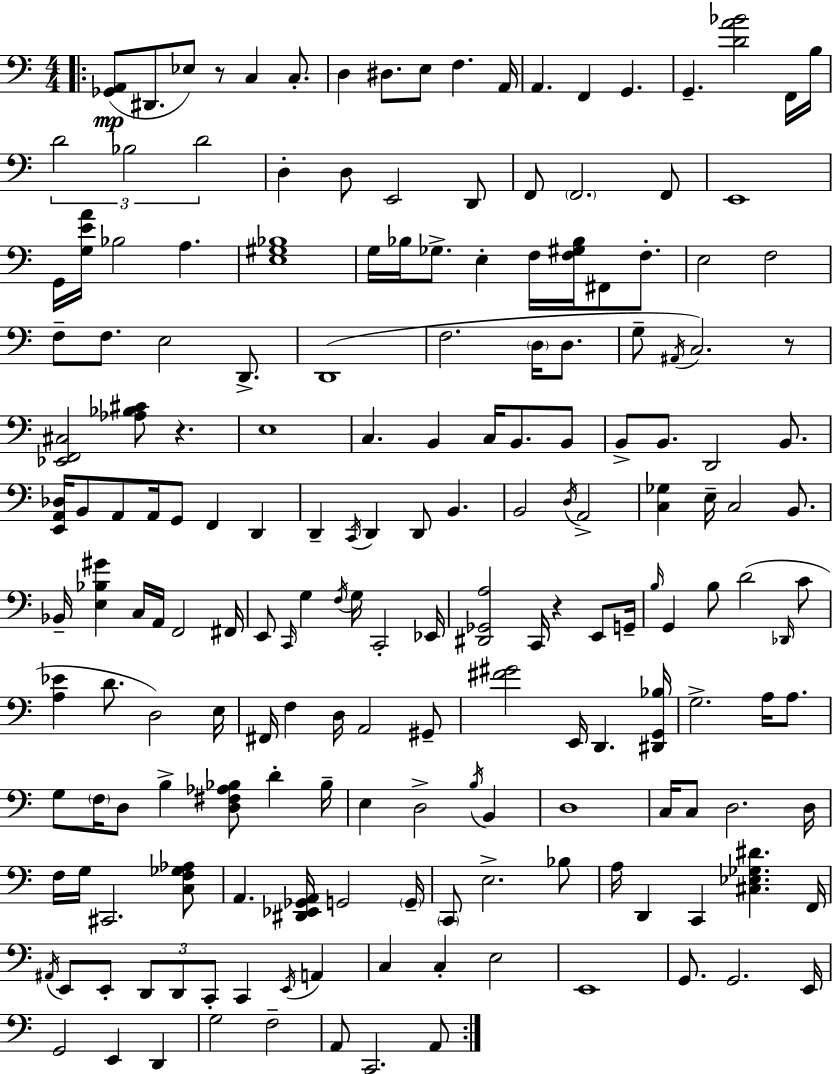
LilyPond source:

{
  \clef bass
  \numericTimeSignature
  \time 4/4
  \key a \minor
  \repeat volta 2 { \bar ".|:" <ges, a,>8(\mp dis,8. ees8) r8 c4 c8.-. | d4 dis8. e8 f4. a,16 | a,4. f,4 g,4. | g,4.-- <d' a' bes'>2 f,16 b16 | \break \tuplet 3/2 { d'2 bes2 d'2 } | d4-. d8 e,2 d,8 | f,8 \parenthesize f,2. f,8 | e,1 | \break g,16 <g e' a'>16 bes2 a4. | <e gis bes>1 | g16 bes16 ges8.-> e4-. f16 <f gis bes>16 fis,8 f8.-. | e2 f2 | \break f8-- f8. e2 d,8.-> | d,1( | f2. \parenthesize d16 d8. | g8-- \acciaccatura { ais,16 }) c2. r8 | \break <ees, f, cis>2 <aes bes cis'>8 r4. | e1 | c4. b,4 c16 b,8. b,8 | b,8-> b,8. d,2 b,8. | \break <e, a, des>16 b,8 a,8 a,16 g,8 f,4 d,4 | d,4-- \acciaccatura { c,16 } d,4 d,8 b,4. | b,2 \acciaccatura { d16 } a,2-> | <c ges>4 e16-- c2 b,8. | \break bes,16-- <e bes gis'>4 c16 a,16 f,2 fis,16 | e,8 \grace { c,16 } g4 \acciaccatura { f16 } g16 c,2-. ees,16 | <dis, ges, a>2 c,16 r4 e,8 g,16-- | \grace { b16 } g,4 b8 d'2( \grace { des,16 } c'8 | \break <a ees'>4 d'8. d2) e16 | fis,16 f4 d16 a,2 gis,8-- | <fis' gis'>2 e,16 d,4. <dis, g, bes>16 | g2.-> a16 a8. | \break g8 \parenthesize f16 d8 b4-> <d fis aes bes>8 d'4-. bes16-- | e4 d2-> \acciaccatura { b16 } b,4 | d1 | c16 c8 d2. d16 | \break f16 g16 cis,2. <c f ges aes>8 | a,4. <dis, ees, ges, a,>16 g,2 \parenthesize g,16-- | \parenthesize c,8 e2.-> bes8 | a16 d,4 c,4 <cis ees ges dis'>4. f,16 | \break \acciaccatura { ais,16 } e,8 e,8-. \tuplet 3/2 { d,8 d,8 c,8-. } c,4 \acciaccatura { e,16 } a,4 | c4 c4-. e2 | e,1 | g,8. g,2. e,16 | \break g,2 e,4 d,4 | g2 f2-- | a,8 c,2. a,8 | }
}